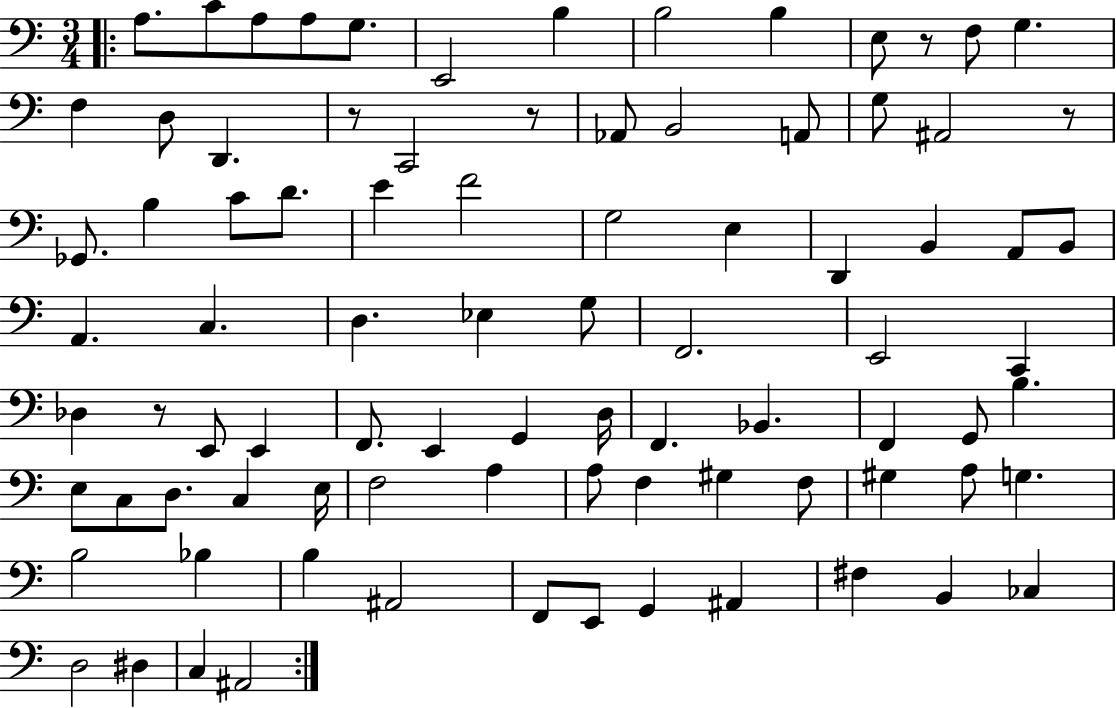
A3/e. C4/e A3/e A3/e G3/e. E2/h B3/q B3/h B3/q E3/e R/e F3/e G3/q. F3/q D3/e D2/q. R/e C2/h R/e Ab2/e B2/h A2/e G3/e A#2/h R/e Gb2/e. B3/q C4/e D4/e. E4/q F4/h G3/h E3/q D2/q B2/q A2/e B2/e A2/q. C3/q. D3/q. Eb3/q G3/e F2/h. E2/h C2/q Db3/q R/e E2/e E2/q F2/e. E2/q G2/q D3/s F2/q. Bb2/q. F2/q G2/e B3/q. E3/e C3/e D3/e. C3/q E3/s F3/h A3/q A3/e F3/q G#3/q F3/e G#3/q A3/e G3/q. B3/h Bb3/q B3/q A#2/h F2/e E2/e G2/q A#2/q F#3/q B2/q Cb3/q D3/h D#3/q C3/q A#2/h